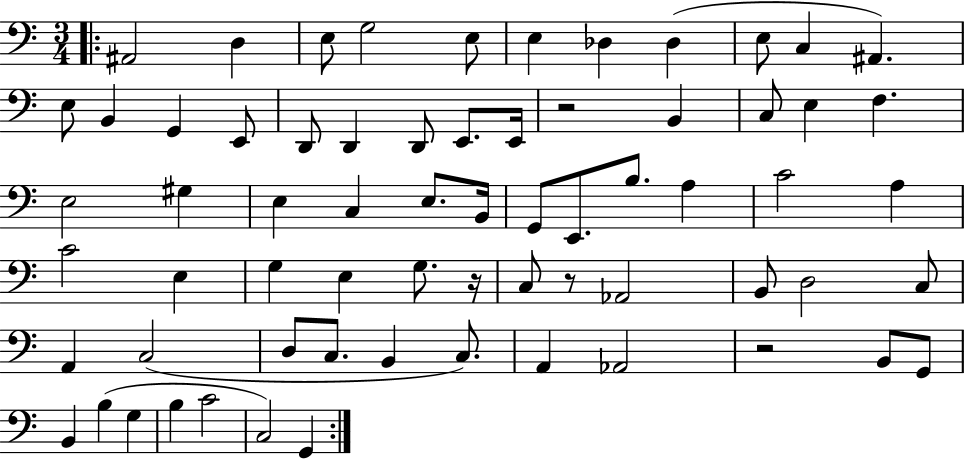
{
  \clef bass
  \numericTimeSignature
  \time 3/4
  \key c \major
  \repeat volta 2 { \bar ".|:" ais,2 d4 | e8 g2 e8 | e4 des4 des4( | e8 c4 ais,4.) | \break e8 b,4 g,4 e,8 | d,8 d,4 d,8 e,8. e,16 | r2 b,4 | c8 e4 f4. | \break e2 gis4 | e4 c4 e8. b,16 | g,8 e,8. b8. a4 | c'2 a4 | \break c'2 e4 | g4 e4 g8. r16 | c8 r8 aes,2 | b,8 d2 c8 | \break a,4 c2( | d8 c8. b,4 c8.) | a,4 aes,2 | r2 b,8 g,8 | \break b,4 b4( g4 | b4 c'2 | c2) g,4 | }
}